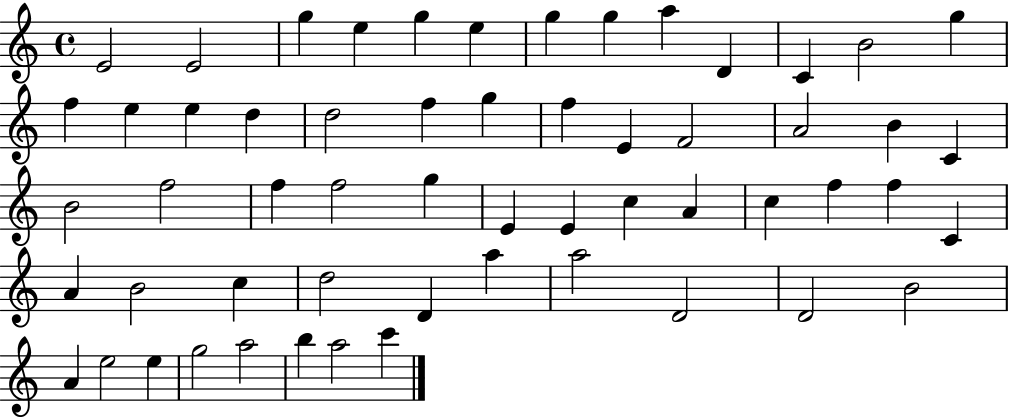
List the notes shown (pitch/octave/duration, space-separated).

E4/h E4/h G5/q E5/q G5/q E5/q G5/q G5/q A5/q D4/q C4/q B4/h G5/q F5/q E5/q E5/q D5/q D5/h F5/q G5/q F5/q E4/q F4/h A4/h B4/q C4/q B4/h F5/h F5/q F5/h G5/q E4/q E4/q C5/q A4/q C5/q F5/q F5/q C4/q A4/q B4/h C5/q D5/h D4/q A5/q A5/h D4/h D4/h B4/h A4/q E5/h E5/q G5/h A5/h B5/q A5/h C6/q